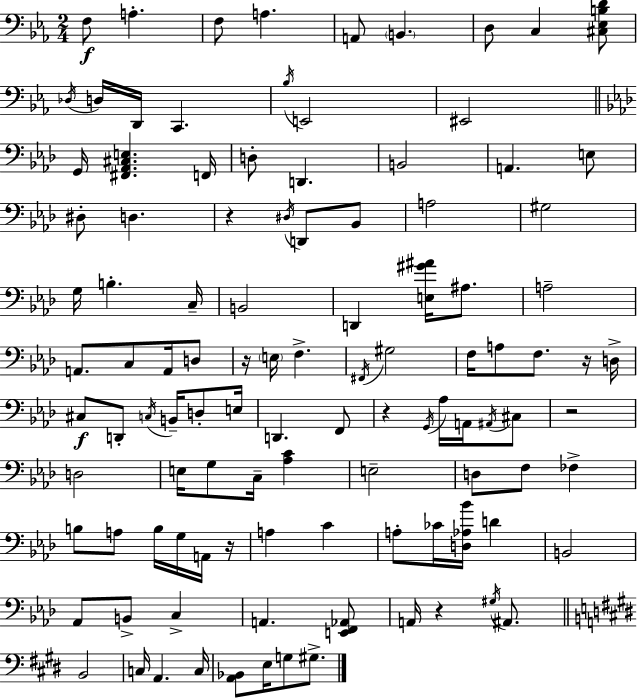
X:1
T:
M:2/4
L:1/8
K:Eb clef=bass
!f!F, .=A,3 | F, =A,3 | =A,, =B,,3 | D, C,2 [^C,E,=B,D] |
{/_D,/2} =D,/2 =D,,/2 C,,3 | {/B,/2} =E,,4 | ^E,,4 ||
K:Fm clef=bass
G,,/2 [^F,,A,,^C,=E,]3 =F,,/2 | .=D, =D,,3 | =B,,4 | =A,,3 =E, |
.^D, =D,3 | z2 {/^D,/2} =D,, B,, | =A,4 | ^G,4 |
G,/2 .=B,3 !tenuto!C,/2 | =B,,4 | =D,,2 [=E,^G^A]/2 ^A,3/2 | !tenuto!=A,4 |
=A,,3/2 C, =A,,/2 =D, | z/2 =E,/2 !accent!F,3 | {/^F,,/2} ^G,4 | F,/2 =A, F,3/2 z/2 !accent!=D,/2 |
!f!^C, .=D,, {/=C,/2} !tenuto!=B,,/2 .=D, =E,/2 | =D,,3 F,, | z2 {/G,,/2} A,/2 =A,,/2 {/^A,,/2} ^C, | z4 |
=D,4 | =E,/2 G, !tenuto!C,/2 [A,C]2 | !tenuto!=E,4 | =D, F, !accent!_F,2 |
=B, =A, =B,/2 G,/2 =A,,/2 z/2 | =A,2 C2 | .=A, _C/2 [=D,_A,B]/2 =D2 | =B,,4 |
A,, !accent!=B,, !accent!C,2 | =A,,3 [=E,,F,,_A,,] | =A,,/2 z2 {/^G,/2} ^A,,3/2 ||
K:E clef=bass
B,,4 | =C,/2 A,,3 =C,/2 | [A,,_B,,] E,/2 =G, !accent!^G,3/2 |]